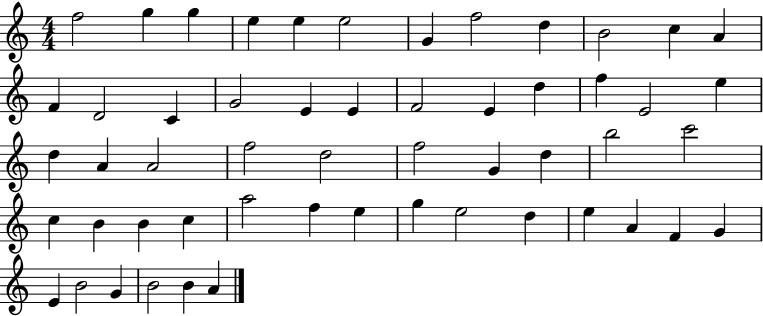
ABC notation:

X:1
T:
M:4/4
L:1/8
K:C
f4 g2 g2 | e2 e2 e4 | G2 f4 d2 | B4 c2 A2 |
F2 D4 C2 | G4 E2 E2 | F4 E2 d2 | f2 E4 e2 |
d2 A2 A4 | f4 d4 | f4 G2 d2 | b4 c'4 |
c2 B2 B2 c2 | a4 f2 e2 | g2 e4 d2 | e2 A2 F2 G2 |
E2 B4 G2 | B4 B2 A2 |]